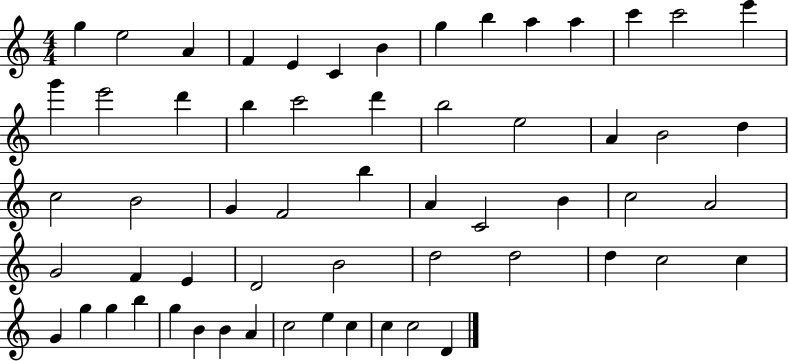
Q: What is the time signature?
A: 4/4